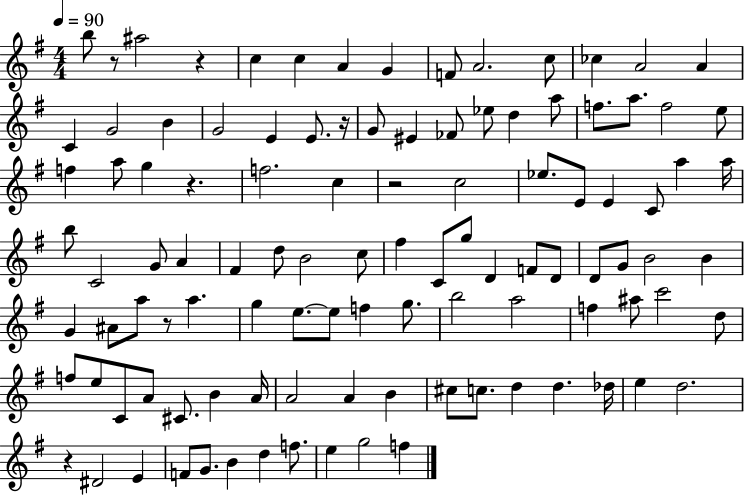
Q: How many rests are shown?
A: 7